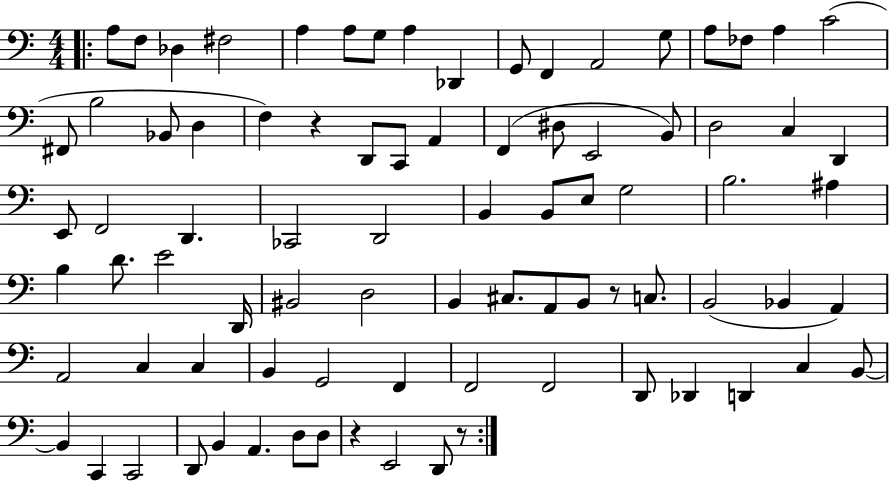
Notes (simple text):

A3/e F3/e Db3/q F#3/h A3/q A3/e G3/e A3/q Db2/q G2/e F2/q A2/h G3/e A3/e Fb3/e A3/q C4/h F#2/e B3/h Bb2/e D3/q F3/q R/q D2/e C2/e A2/q F2/q D#3/e E2/h B2/e D3/h C3/q D2/q E2/e F2/h D2/q. Cb2/h D2/h B2/q B2/e E3/e G3/h B3/h. A#3/q B3/q D4/e. E4/h D2/s B#2/h D3/h B2/q C#3/e. A2/e B2/e R/e C3/e. B2/h Bb2/q A2/q A2/h C3/q C3/q B2/q G2/h F2/q F2/h F2/h D2/e Db2/q D2/q C3/q B2/e B2/q C2/q C2/h D2/e B2/q A2/q. D3/e D3/e R/q E2/h D2/e R/e